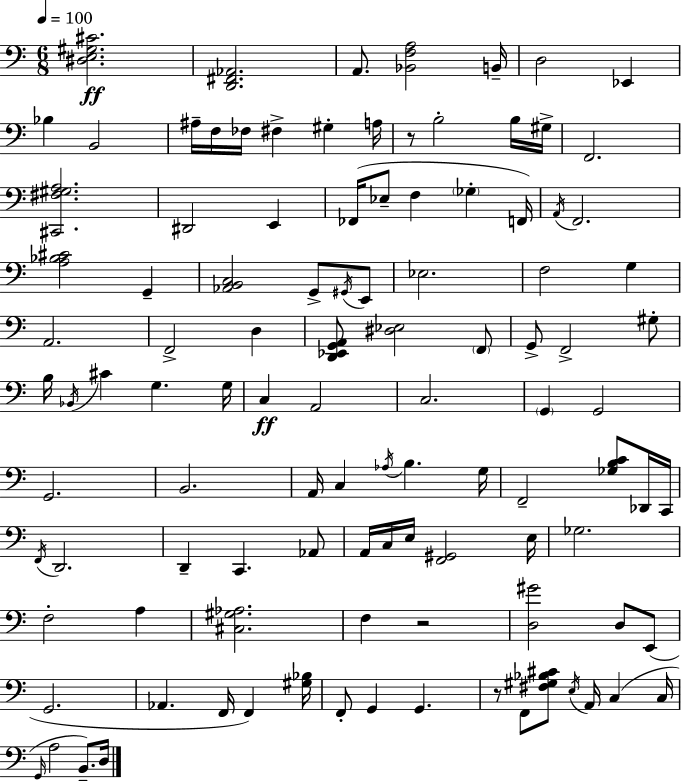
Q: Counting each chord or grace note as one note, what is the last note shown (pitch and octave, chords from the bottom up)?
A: D3